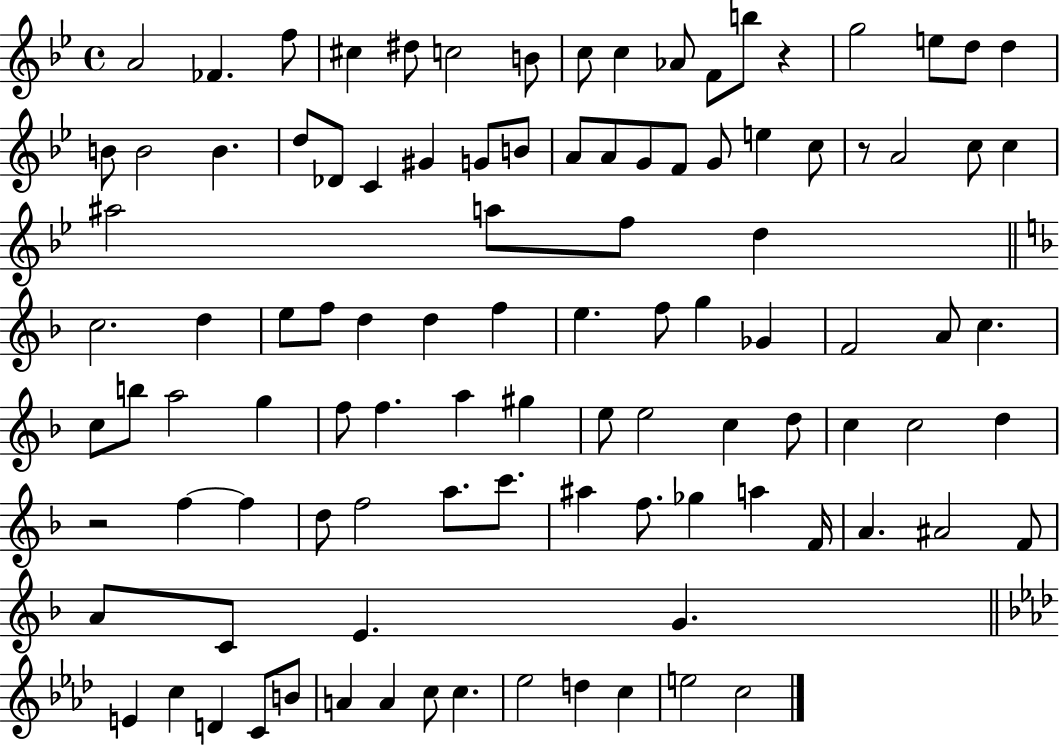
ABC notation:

X:1
T:
M:C
L:1/8
K:Bb
A4 _F3 =f | ^c2 ^d =c4 =B | c c2 _A F =b z2 | g4 =e d d2 |
=B =B4 =B3 | d _D C2 ^G2 =G =B | A A G F G =e2 c | z A4 c c2 |
^a4 =a f d2 ||
K:F
c6 d2 | e f d2 d2 f2 | e3 f g2 _G2 | F4 A c3 |
c =b a4 g2 | f f3 a2 ^g2 | e e4 c2 d | c2 c4 d2 |
z4 f2- f2 | d f4 a3/2 c'3/2 | ^a2 f3/2 _g2 =a2 F/2 | A3 ^A4 F |
A C E3 G3 ||
K:Ab
=E2 c2 =D2 C =B | =A2 =A2 c c3 | e4 =d2 c2 | =e4 c4 |]